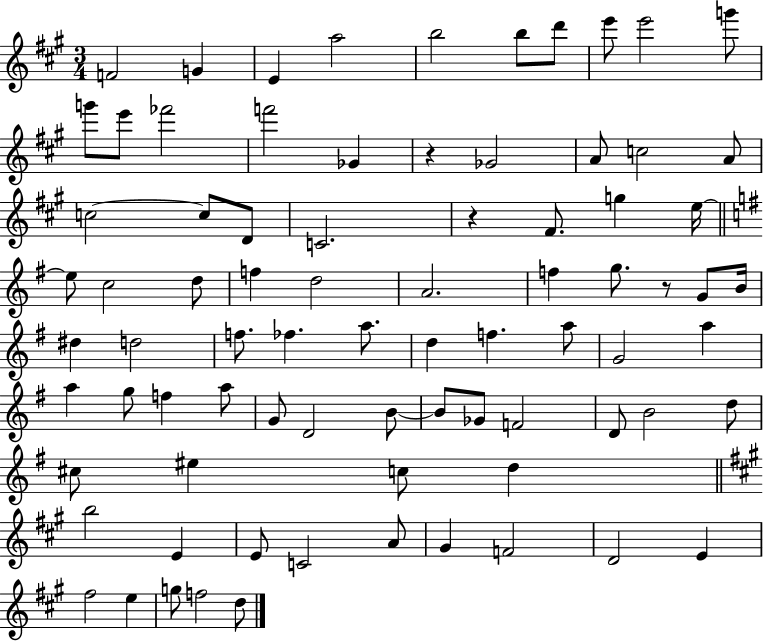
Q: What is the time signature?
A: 3/4